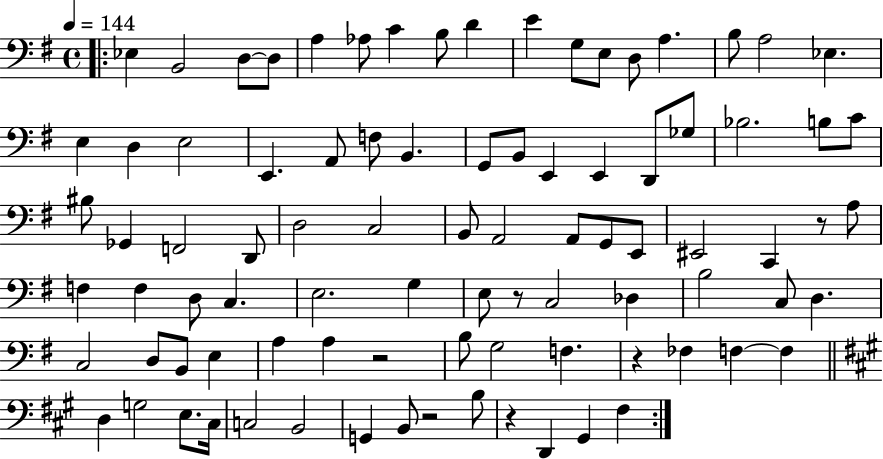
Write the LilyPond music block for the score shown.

{
  \clef bass
  \time 4/4
  \defaultTimeSignature
  \key g \major
  \tempo 4 = 144
  \repeat volta 2 { \bar ".|:" ees4 b,2 d8~ d8 | a4 aes8 c'4 b8 d'4 | e'4 g8 e8 d8 a4. | b8 a2 ees4. | \break e4 d4 e2 | e,4. a,8 f8 b,4. | g,8 b,8 e,4 e,4 d,8 ges8 | bes2. b8 c'8 | \break bis8 ges,4 f,2 d,8 | d2 c2 | b,8 a,2 a,8 g,8 e,8 | eis,2 c,4 r8 a8 | \break f4 f4 d8 c4. | e2. g4 | e8 r8 c2 des4 | b2 c8 d4. | \break c2 d8 b,8 e4 | a4 a4 r2 | b8 g2 f4. | r4 fes4 f4~ f4 | \break \bar "||" \break \key a \major d4 g2 e8. cis16 | c2 b,2 | g,4 b,8 r2 b8 | r4 d,4 gis,4 fis4 | \break }
}